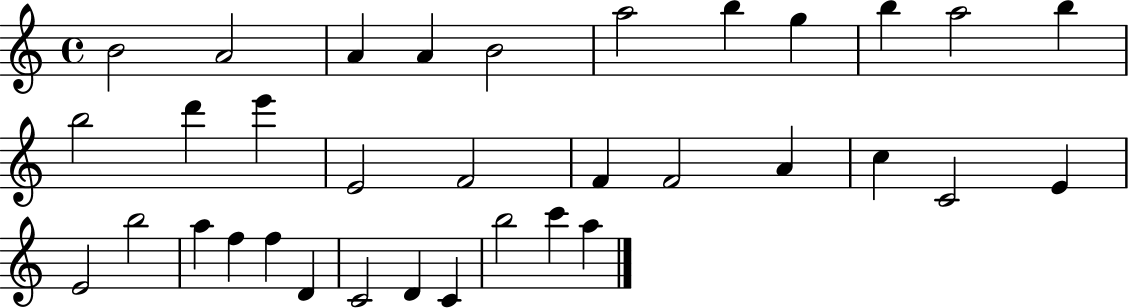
{
  \clef treble
  \time 4/4
  \defaultTimeSignature
  \key c \major
  b'2 a'2 | a'4 a'4 b'2 | a''2 b''4 g''4 | b''4 a''2 b''4 | \break b''2 d'''4 e'''4 | e'2 f'2 | f'4 f'2 a'4 | c''4 c'2 e'4 | \break e'2 b''2 | a''4 f''4 f''4 d'4 | c'2 d'4 c'4 | b''2 c'''4 a''4 | \break \bar "|."
}